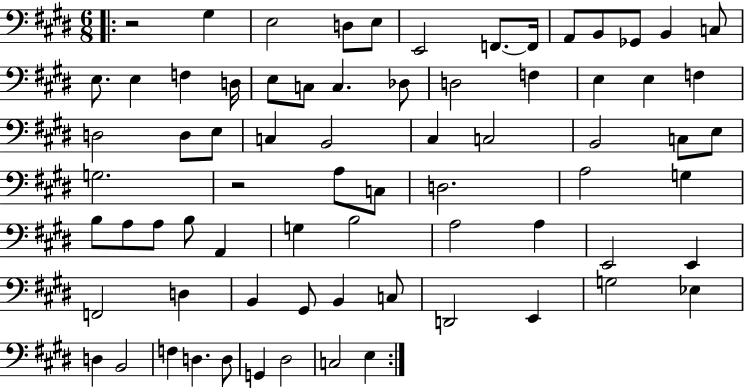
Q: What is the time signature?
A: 6/8